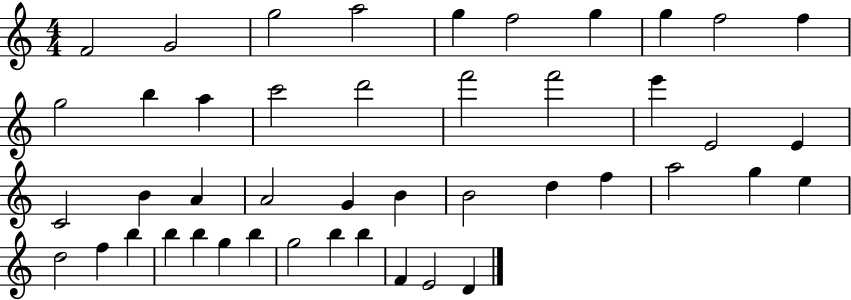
{
  \clef treble
  \numericTimeSignature
  \time 4/4
  \key c \major
  f'2 g'2 | g''2 a''2 | g''4 f''2 g''4 | g''4 f''2 f''4 | \break g''2 b''4 a''4 | c'''2 d'''2 | f'''2 f'''2 | e'''4 e'2 e'4 | \break c'2 b'4 a'4 | a'2 g'4 b'4 | b'2 d''4 f''4 | a''2 g''4 e''4 | \break d''2 f''4 b''4 | b''4 b''4 g''4 b''4 | g''2 b''4 b''4 | f'4 e'2 d'4 | \break \bar "|."
}